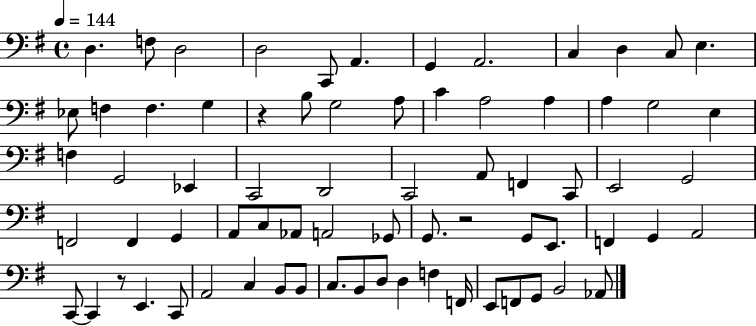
X:1
T:
M:C
L:1/8
Q:1/4=144
K:G clef=bass
D,3 =F, D,4 | D,4 C,, A,,3 | G,,2 A,,6 | C,2 D,2 C, E,3 |
_E, =F,2 =F,3 G,2 | z2 B, G,4 A, | C2 A,4 A,2 | A,2 G,4 E,2 |
=F,2 G,,4 _E,,2 | C,,4 D,,4 | C,,4 A,, =F,,2 C,, | E,,4 G,,4 |
=F,,4 =F,,2 G,,2 | A,, C, _A,, =A,,4 _G,, | G,,3/2 z4 G,, E,,3/2 | =F,,2 G,,2 A,,4 |
C,,- C,,2 z E,,3 C,, | A,,4 C,2 B,, B,, | C,3/2 B,, D, D,2 =F,2 =F,,/2 | E,, =F,, G,, B,,4 _A,, |]